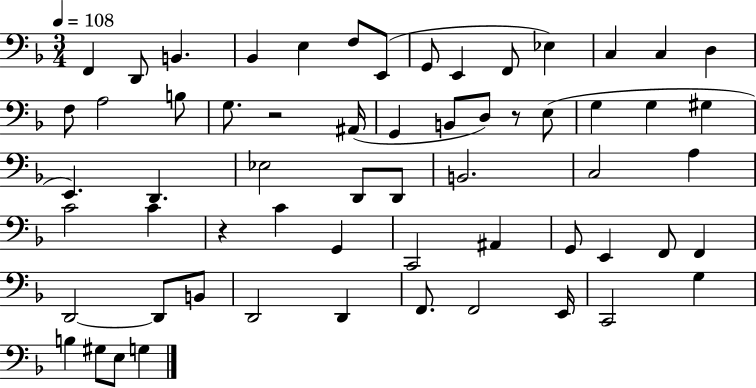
{
  \clef bass
  \numericTimeSignature
  \time 3/4
  \key f \major
  \tempo 4 = 108
  f,4 d,8 b,4. | bes,4 e4 f8 e,8( | g,8 e,4 f,8 ees4) | c4 c4 d4 | \break f8 a2 b8 | g8. r2 ais,16( | g,4 b,8 d8) r8 e8( | g4 g4 gis4 | \break e,4.) d,4. | ees2 d,8 d,8 | b,2. | c2 a4 | \break c'2 c'4 | r4 c'4 g,4 | c,2 ais,4 | g,8 e,4 f,8 f,4 | \break d,2~ d,8 b,8 | d,2 d,4 | f,8. f,2 e,16 | c,2 g4 | \break b4 gis8 e8 g4 | \bar "|."
}